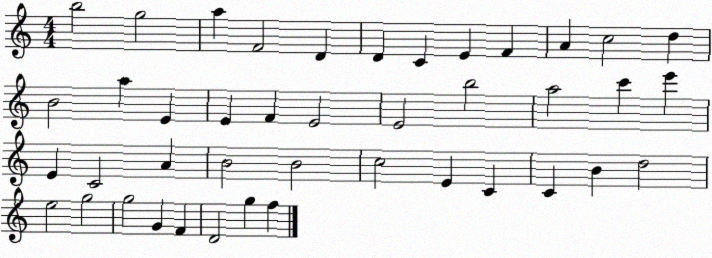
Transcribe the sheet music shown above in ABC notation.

X:1
T:
M:4/4
L:1/8
K:C
b4 g4 | a2 F4 D2 | D2 C2 E2 F2 | A2 c4 d2 |
B4 a2 E2 | E2 F2 E4 | E4 b4 | a4 c'2 e'2 |
E2 C4 A2 | B4 B4 | c4 E2 C2 | C2 B2 d4 |
e4 g4 | g4 G2 F2 | D4 g2 f2 |]